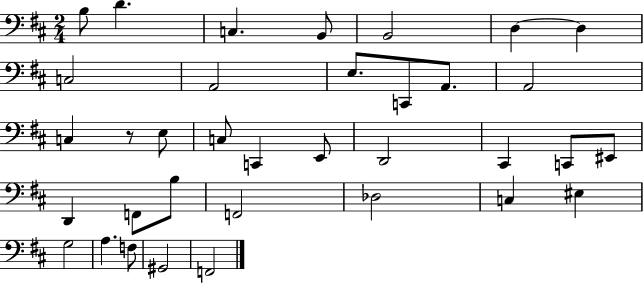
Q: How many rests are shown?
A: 1